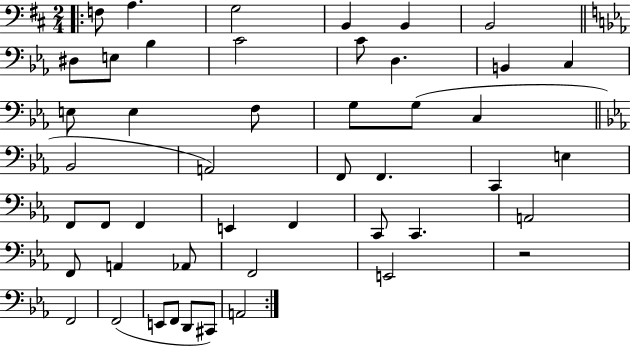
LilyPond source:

{
  \clef bass
  \numericTimeSignature
  \time 2/4
  \key d \major
  \repeat volta 2 { \bar ".|:" f8 a4. | g2 | b,4 b,4 | b,2 | \break \bar "||" \break \key ees \major dis8 e8 bes4 | c'2 | c'8 d4. | b,4 c4 | \break e8 e4 f8 | g8 g8( c4 | \bar "||" \break \key ees \major bes,2 | a,2) | f,8 f,4. | c,4 e4 | \break f,8 f,8 f,4 | e,4 f,4 | c,8 c,4. | a,2 | \break f,8 a,4 aes,8 | f,2 | e,2 | r2 | \break f,2 | f,2( | e,8 f,8 d,8 cis,8) | a,2 | \break }
}